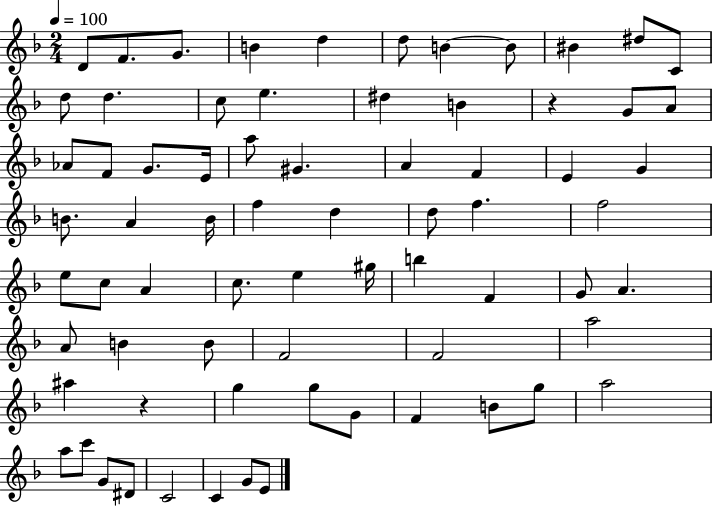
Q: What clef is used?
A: treble